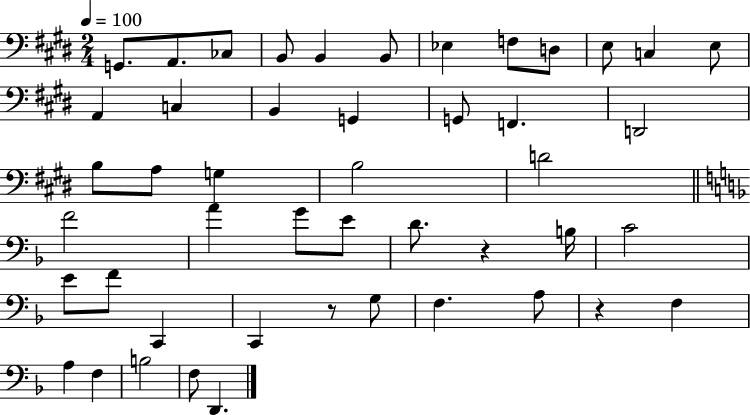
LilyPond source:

{
  \clef bass
  \numericTimeSignature
  \time 2/4
  \key e \major
  \tempo 4 = 100
  g,8. a,8. ces8 | b,8 b,4 b,8 | ees4 f8 d8 | e8 c4 e8 | \break a,4 c4 | b,4 g,4 | g,8 f,4. | d,2 | \break b8 a8 g4 | b2 | d'2 | \bar "||" \break \key d \minor f'2 | a'4 g'8 e'8 | d'8. r4 b16 | c'2 | \break e'8 f'8 c,4 | c,4 r8 g8 | f4. a8 | r4 f4 | \break a4 f4 | b2 | f8 d,4. | \bar "|."
}